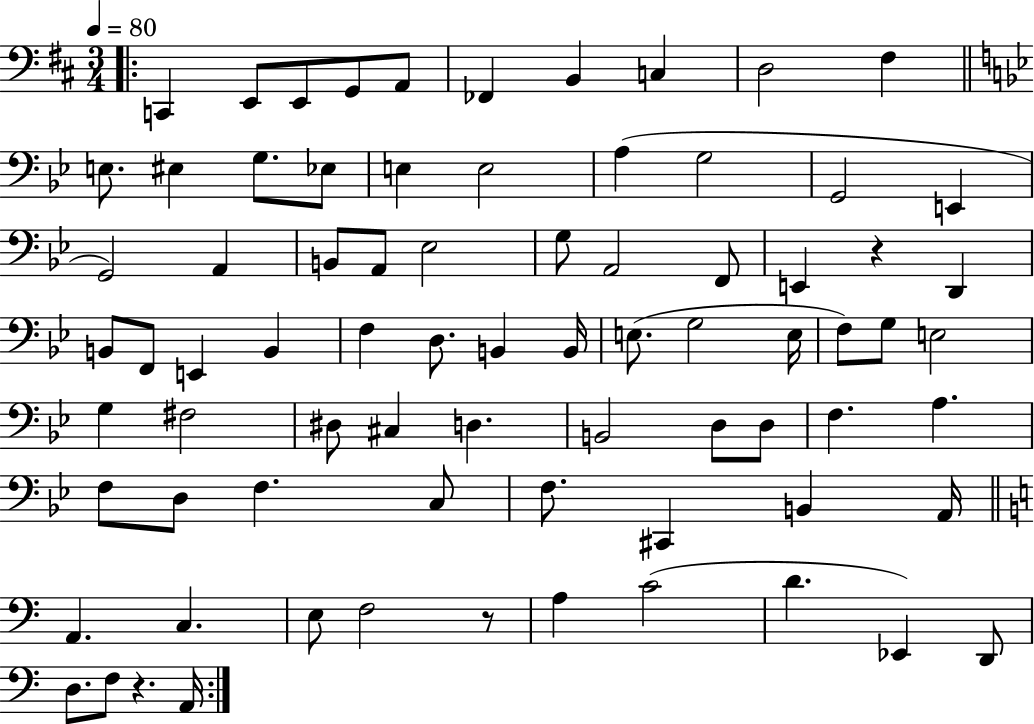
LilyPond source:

{
  \clef bass
  \numericTimeSignature
  \time 3/4
  \key d \major
  \tempo 4 = 80
  \repeat volta 2 { \bar ".|:" c,4 e,8 e,8 g,8 a,8 | fes,4 b,4 c4 | d2 fis4 | \bar "||" \break \key bes \major e8. eis4 g8. ees8 | e4 e2 | a4( g2 | g,2 e,4 | \break g,2) a,4 | b,8 a,8 ees2 | g8 a,2 f,8 | e,4 r4 d,4 | \break b,8 f,8 e,4 b,4 | f4 d8. b,4 b,16 | e8.( g2 e16 | f8) g8 e2 | \break g4 fis2 | dis8 cis4 d4. | b,2 d8 d8 | f4. a4. | \break f8 d8 f4. c8 | f8. cis,4 b,4 a,16 | \bar "||" \break \key a \minor a,4. c4. | e8 f2 r8 | a4 c'2( | d'4. ees,4) d,8 | \break d8. f8 r4. a,16 | }
}